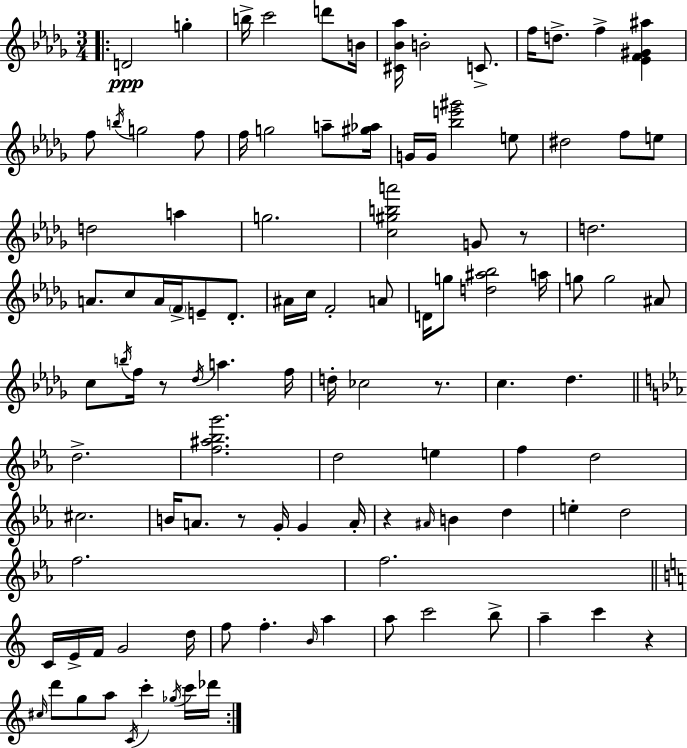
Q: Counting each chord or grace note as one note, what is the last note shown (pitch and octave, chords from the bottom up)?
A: Db6